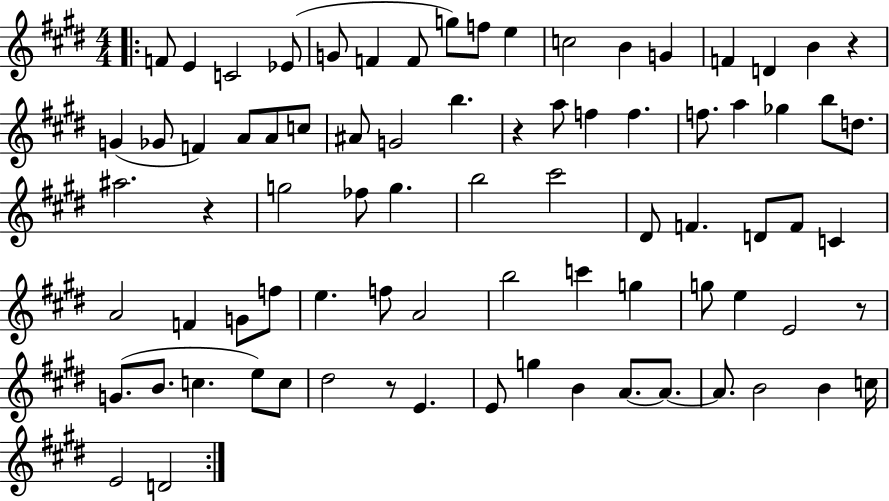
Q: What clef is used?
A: treble